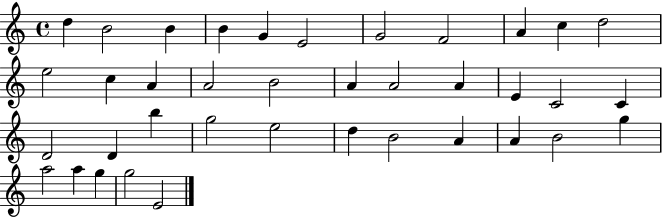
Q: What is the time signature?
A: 4/4